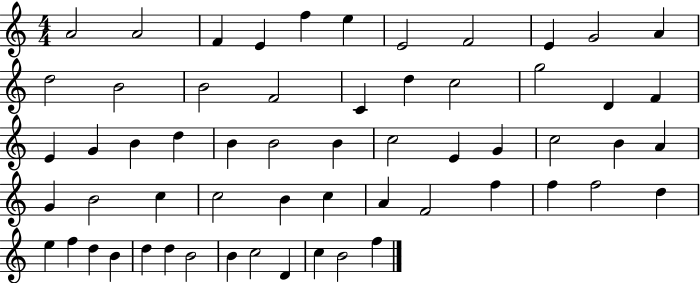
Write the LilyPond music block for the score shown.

{
  \clef treble
  \numericTimeSignature
  \time 4/4
  \key c \major
  a'2 a'2 | f'4 e'4 f''4 e''4 | e'2 f'2 | e'4 g'2 a'4 | \break d''2 b'2 | b'2 f'2 | c'4 d''4 c''2 | g''2 d'4 f'4 | \break e'4 g'4 b'4 d''4 | b'4 b'2 b'4 | c''2 e'4 g'4 | c''2 b'4 a'4 | \break g'4 b'2 c''4 | c''2 b'4 c''4 | a'4 f'2 f''4 | f''4 f''2 d''4 | \break e''4 f''4 d''4 b'4 | d''4 d''4 b'2 | b'4 c''2 d'4 | c''4 b'2 f''4 | \break \bar "|."
}